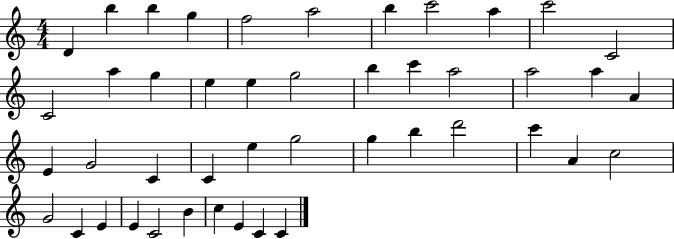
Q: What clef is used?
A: treble